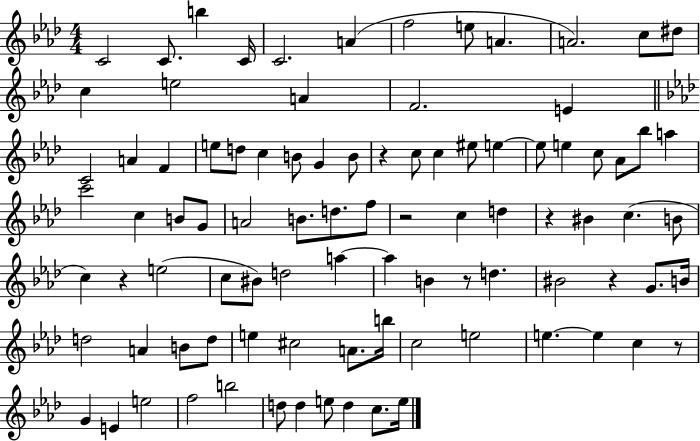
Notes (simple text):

C4/h C4/e. B5/q C4/s C4/h. A4/q F5/h E5/e A4/q. A4/h. C5/e D#5/e C5/q E5/h A4/q F4/h. E4/q C4/h A4/q F4/q E5/e D5/e C5/q B4/e G4/q B4/e R/q C5/e C5/q E#5/e E5/q E5/e E5/q C5/e Ab4/e Bb5/e A5/q C6/h C5/q B4/e G4/e A4/h B4/e. D5/e. F5/e R/h C5/q D5/q R/q B#4/q C5/q. B4/e C5/q R/q E5/h C5/e B#4/e D5/h A5/q A5/q B4/q R/e D5/q. B#4/h R/q G4/e. B4/s D5/h A4/q B4/e D5/e E5/q C#5/h A4/e. B5/s C5/h E5/h E5/q. E5/q C5/q R/e G4/q E4/q E5/h F5/h B5/h D5/e D5/q E5/e D5/q C5/e. E5/s